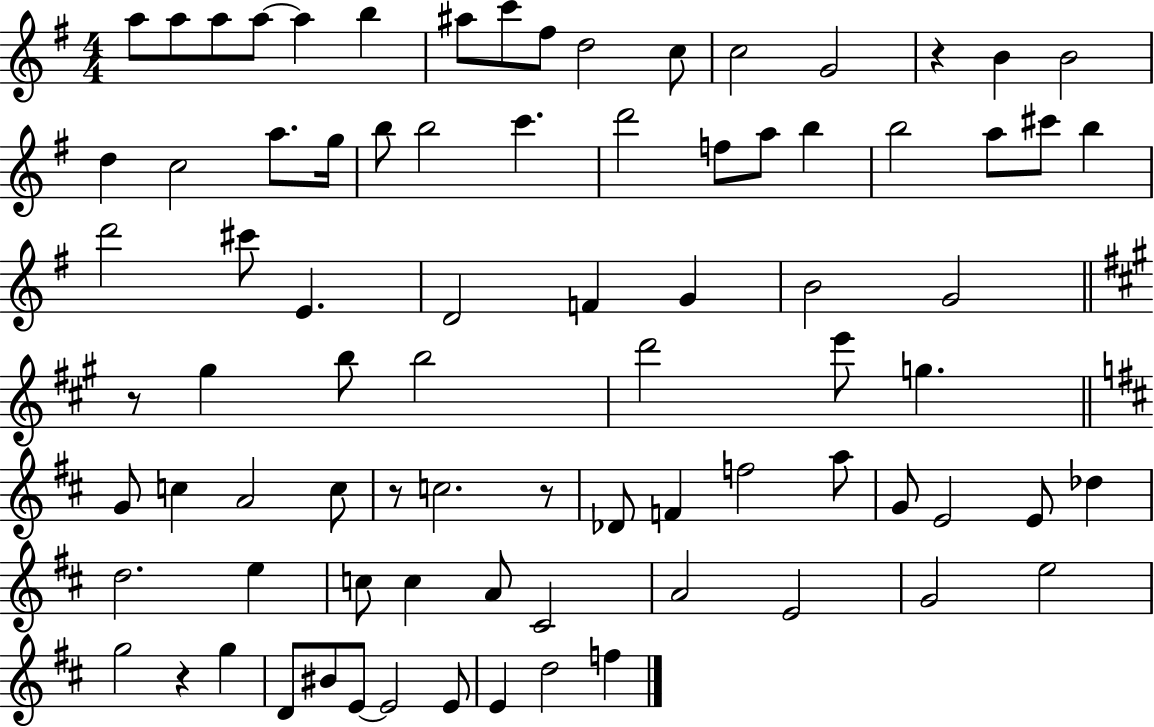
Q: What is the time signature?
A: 4/4